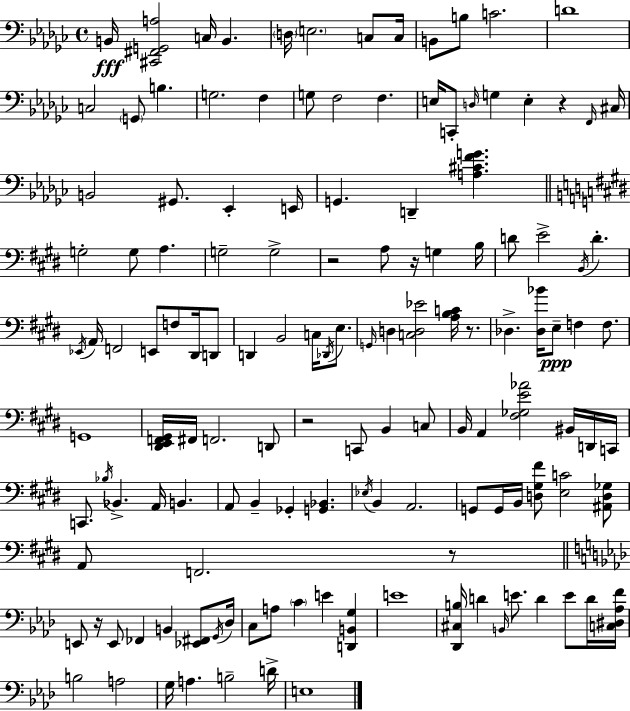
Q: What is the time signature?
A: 4/4